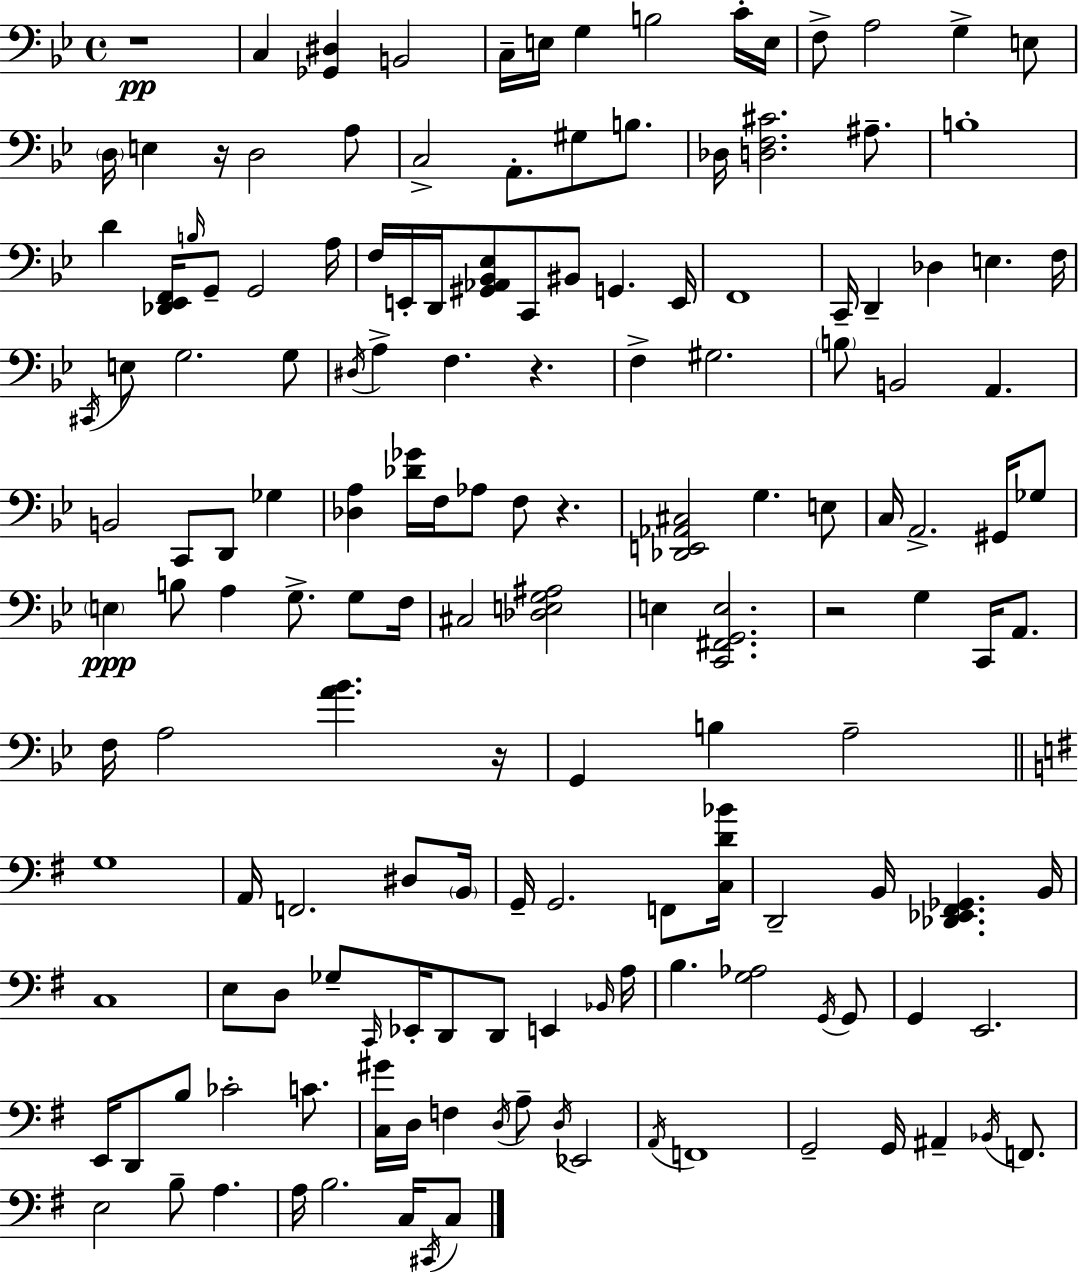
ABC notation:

X:1
T:
M:C
L:1/8
K:Bb clef=bass
!pp!z8 | C,2 [_G,,^D,]2 =B,,4 | !tenuto!C,/2 =E,/2 G,2 =B,4 .C/2 =E,/2 | !accent!F, A,4 !accent!G,2 =E, |
D,/2 =E,2 z/2 D,4 A, | !accent!C,4 .A,,3/2 ^G, =B,3/2 | _D,/2 [=D,F,^C]6 !tenuto!^A,3/2 | .=B,8 |
D2 [_D,,E,,F,,]/2 {=B,/2} !tenuto!G,, G,,4 A,/2 | F,/2 .=E,,/2 D,,/2 [^G,,_A,,B,,_E,] C,, ^B,, =G,,3 =E,,/2 | F,,8 | !tenuto!C,,/2 !tenuto!D,,2 _D,2 =E,3 F,/2 |
{/^C,,/2} =E, G,6 G, | {/^D,/2} !accent!A,2 F,3 z3 | !accent!F,2 ^G,6 | =B, =B,,4 A,,3 |
=B,,4 C,, D,, _G,2 | [_D,A,]2 [_D_G]/2 F,/2 _A, F, z3 | [_D,,=E,,_A,,^C,]4 G,3 =E, | C,/2 !accent!A,,6 ^G,,/2 _G, |
!ppp!=E,2 =B, A,2 !accent!G,3/2 G, F,/2 | ^C,4 [_D,=E,G,^A,]4 | =E,2 [C,,^F,,G,,=E,]6 | z4 G,2 C,,/2 A,,3/2 |
F,/2 A,4 [AB]3 z/2 | G,,2 =B,2 !tenuto!A,4 ||
K:G clef=bass
G,8 | A,,/2 =F,,6 ^D, B,,/2 | !tenuto!G,,/2 G,,6 =F,, [C,D_B]/2 | !tenuto!D,,4 B,,/2 [_D,,_E,,F,,_G,,]3 B,,/2 |
C,8 | E, D, !tenuto!_G, {C,,/2} ._E,,/2 D,, D,, =E,,2 {_B,,/2} A,/2 | B,3 [G,_A,]4 {/G,,/2} G,, | G,,2 E,,6 |
E,,/2 D,, B, ._C4 =C3/2 | [C,^G]/2 D,/2 =F,2 {/D,/2} !tenuto!A, {/D,/2} _E,,4 | {/A,,/2} =F,,8 | !tenuto!G,,4 G,,/2 !tenuto!^A,,2 {/_B,,/2} =F,,3/2 |
E,4 !tenuto!B, A,3 | A,/2 B,6 C,/2 {/^C,,/2} =C, |]